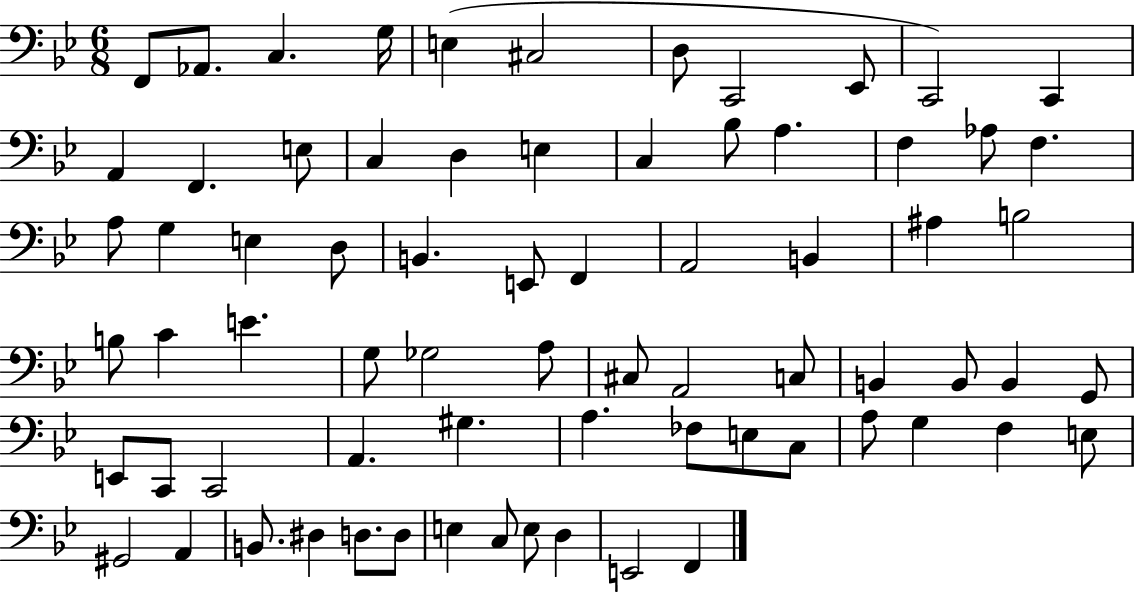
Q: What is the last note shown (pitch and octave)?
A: F2